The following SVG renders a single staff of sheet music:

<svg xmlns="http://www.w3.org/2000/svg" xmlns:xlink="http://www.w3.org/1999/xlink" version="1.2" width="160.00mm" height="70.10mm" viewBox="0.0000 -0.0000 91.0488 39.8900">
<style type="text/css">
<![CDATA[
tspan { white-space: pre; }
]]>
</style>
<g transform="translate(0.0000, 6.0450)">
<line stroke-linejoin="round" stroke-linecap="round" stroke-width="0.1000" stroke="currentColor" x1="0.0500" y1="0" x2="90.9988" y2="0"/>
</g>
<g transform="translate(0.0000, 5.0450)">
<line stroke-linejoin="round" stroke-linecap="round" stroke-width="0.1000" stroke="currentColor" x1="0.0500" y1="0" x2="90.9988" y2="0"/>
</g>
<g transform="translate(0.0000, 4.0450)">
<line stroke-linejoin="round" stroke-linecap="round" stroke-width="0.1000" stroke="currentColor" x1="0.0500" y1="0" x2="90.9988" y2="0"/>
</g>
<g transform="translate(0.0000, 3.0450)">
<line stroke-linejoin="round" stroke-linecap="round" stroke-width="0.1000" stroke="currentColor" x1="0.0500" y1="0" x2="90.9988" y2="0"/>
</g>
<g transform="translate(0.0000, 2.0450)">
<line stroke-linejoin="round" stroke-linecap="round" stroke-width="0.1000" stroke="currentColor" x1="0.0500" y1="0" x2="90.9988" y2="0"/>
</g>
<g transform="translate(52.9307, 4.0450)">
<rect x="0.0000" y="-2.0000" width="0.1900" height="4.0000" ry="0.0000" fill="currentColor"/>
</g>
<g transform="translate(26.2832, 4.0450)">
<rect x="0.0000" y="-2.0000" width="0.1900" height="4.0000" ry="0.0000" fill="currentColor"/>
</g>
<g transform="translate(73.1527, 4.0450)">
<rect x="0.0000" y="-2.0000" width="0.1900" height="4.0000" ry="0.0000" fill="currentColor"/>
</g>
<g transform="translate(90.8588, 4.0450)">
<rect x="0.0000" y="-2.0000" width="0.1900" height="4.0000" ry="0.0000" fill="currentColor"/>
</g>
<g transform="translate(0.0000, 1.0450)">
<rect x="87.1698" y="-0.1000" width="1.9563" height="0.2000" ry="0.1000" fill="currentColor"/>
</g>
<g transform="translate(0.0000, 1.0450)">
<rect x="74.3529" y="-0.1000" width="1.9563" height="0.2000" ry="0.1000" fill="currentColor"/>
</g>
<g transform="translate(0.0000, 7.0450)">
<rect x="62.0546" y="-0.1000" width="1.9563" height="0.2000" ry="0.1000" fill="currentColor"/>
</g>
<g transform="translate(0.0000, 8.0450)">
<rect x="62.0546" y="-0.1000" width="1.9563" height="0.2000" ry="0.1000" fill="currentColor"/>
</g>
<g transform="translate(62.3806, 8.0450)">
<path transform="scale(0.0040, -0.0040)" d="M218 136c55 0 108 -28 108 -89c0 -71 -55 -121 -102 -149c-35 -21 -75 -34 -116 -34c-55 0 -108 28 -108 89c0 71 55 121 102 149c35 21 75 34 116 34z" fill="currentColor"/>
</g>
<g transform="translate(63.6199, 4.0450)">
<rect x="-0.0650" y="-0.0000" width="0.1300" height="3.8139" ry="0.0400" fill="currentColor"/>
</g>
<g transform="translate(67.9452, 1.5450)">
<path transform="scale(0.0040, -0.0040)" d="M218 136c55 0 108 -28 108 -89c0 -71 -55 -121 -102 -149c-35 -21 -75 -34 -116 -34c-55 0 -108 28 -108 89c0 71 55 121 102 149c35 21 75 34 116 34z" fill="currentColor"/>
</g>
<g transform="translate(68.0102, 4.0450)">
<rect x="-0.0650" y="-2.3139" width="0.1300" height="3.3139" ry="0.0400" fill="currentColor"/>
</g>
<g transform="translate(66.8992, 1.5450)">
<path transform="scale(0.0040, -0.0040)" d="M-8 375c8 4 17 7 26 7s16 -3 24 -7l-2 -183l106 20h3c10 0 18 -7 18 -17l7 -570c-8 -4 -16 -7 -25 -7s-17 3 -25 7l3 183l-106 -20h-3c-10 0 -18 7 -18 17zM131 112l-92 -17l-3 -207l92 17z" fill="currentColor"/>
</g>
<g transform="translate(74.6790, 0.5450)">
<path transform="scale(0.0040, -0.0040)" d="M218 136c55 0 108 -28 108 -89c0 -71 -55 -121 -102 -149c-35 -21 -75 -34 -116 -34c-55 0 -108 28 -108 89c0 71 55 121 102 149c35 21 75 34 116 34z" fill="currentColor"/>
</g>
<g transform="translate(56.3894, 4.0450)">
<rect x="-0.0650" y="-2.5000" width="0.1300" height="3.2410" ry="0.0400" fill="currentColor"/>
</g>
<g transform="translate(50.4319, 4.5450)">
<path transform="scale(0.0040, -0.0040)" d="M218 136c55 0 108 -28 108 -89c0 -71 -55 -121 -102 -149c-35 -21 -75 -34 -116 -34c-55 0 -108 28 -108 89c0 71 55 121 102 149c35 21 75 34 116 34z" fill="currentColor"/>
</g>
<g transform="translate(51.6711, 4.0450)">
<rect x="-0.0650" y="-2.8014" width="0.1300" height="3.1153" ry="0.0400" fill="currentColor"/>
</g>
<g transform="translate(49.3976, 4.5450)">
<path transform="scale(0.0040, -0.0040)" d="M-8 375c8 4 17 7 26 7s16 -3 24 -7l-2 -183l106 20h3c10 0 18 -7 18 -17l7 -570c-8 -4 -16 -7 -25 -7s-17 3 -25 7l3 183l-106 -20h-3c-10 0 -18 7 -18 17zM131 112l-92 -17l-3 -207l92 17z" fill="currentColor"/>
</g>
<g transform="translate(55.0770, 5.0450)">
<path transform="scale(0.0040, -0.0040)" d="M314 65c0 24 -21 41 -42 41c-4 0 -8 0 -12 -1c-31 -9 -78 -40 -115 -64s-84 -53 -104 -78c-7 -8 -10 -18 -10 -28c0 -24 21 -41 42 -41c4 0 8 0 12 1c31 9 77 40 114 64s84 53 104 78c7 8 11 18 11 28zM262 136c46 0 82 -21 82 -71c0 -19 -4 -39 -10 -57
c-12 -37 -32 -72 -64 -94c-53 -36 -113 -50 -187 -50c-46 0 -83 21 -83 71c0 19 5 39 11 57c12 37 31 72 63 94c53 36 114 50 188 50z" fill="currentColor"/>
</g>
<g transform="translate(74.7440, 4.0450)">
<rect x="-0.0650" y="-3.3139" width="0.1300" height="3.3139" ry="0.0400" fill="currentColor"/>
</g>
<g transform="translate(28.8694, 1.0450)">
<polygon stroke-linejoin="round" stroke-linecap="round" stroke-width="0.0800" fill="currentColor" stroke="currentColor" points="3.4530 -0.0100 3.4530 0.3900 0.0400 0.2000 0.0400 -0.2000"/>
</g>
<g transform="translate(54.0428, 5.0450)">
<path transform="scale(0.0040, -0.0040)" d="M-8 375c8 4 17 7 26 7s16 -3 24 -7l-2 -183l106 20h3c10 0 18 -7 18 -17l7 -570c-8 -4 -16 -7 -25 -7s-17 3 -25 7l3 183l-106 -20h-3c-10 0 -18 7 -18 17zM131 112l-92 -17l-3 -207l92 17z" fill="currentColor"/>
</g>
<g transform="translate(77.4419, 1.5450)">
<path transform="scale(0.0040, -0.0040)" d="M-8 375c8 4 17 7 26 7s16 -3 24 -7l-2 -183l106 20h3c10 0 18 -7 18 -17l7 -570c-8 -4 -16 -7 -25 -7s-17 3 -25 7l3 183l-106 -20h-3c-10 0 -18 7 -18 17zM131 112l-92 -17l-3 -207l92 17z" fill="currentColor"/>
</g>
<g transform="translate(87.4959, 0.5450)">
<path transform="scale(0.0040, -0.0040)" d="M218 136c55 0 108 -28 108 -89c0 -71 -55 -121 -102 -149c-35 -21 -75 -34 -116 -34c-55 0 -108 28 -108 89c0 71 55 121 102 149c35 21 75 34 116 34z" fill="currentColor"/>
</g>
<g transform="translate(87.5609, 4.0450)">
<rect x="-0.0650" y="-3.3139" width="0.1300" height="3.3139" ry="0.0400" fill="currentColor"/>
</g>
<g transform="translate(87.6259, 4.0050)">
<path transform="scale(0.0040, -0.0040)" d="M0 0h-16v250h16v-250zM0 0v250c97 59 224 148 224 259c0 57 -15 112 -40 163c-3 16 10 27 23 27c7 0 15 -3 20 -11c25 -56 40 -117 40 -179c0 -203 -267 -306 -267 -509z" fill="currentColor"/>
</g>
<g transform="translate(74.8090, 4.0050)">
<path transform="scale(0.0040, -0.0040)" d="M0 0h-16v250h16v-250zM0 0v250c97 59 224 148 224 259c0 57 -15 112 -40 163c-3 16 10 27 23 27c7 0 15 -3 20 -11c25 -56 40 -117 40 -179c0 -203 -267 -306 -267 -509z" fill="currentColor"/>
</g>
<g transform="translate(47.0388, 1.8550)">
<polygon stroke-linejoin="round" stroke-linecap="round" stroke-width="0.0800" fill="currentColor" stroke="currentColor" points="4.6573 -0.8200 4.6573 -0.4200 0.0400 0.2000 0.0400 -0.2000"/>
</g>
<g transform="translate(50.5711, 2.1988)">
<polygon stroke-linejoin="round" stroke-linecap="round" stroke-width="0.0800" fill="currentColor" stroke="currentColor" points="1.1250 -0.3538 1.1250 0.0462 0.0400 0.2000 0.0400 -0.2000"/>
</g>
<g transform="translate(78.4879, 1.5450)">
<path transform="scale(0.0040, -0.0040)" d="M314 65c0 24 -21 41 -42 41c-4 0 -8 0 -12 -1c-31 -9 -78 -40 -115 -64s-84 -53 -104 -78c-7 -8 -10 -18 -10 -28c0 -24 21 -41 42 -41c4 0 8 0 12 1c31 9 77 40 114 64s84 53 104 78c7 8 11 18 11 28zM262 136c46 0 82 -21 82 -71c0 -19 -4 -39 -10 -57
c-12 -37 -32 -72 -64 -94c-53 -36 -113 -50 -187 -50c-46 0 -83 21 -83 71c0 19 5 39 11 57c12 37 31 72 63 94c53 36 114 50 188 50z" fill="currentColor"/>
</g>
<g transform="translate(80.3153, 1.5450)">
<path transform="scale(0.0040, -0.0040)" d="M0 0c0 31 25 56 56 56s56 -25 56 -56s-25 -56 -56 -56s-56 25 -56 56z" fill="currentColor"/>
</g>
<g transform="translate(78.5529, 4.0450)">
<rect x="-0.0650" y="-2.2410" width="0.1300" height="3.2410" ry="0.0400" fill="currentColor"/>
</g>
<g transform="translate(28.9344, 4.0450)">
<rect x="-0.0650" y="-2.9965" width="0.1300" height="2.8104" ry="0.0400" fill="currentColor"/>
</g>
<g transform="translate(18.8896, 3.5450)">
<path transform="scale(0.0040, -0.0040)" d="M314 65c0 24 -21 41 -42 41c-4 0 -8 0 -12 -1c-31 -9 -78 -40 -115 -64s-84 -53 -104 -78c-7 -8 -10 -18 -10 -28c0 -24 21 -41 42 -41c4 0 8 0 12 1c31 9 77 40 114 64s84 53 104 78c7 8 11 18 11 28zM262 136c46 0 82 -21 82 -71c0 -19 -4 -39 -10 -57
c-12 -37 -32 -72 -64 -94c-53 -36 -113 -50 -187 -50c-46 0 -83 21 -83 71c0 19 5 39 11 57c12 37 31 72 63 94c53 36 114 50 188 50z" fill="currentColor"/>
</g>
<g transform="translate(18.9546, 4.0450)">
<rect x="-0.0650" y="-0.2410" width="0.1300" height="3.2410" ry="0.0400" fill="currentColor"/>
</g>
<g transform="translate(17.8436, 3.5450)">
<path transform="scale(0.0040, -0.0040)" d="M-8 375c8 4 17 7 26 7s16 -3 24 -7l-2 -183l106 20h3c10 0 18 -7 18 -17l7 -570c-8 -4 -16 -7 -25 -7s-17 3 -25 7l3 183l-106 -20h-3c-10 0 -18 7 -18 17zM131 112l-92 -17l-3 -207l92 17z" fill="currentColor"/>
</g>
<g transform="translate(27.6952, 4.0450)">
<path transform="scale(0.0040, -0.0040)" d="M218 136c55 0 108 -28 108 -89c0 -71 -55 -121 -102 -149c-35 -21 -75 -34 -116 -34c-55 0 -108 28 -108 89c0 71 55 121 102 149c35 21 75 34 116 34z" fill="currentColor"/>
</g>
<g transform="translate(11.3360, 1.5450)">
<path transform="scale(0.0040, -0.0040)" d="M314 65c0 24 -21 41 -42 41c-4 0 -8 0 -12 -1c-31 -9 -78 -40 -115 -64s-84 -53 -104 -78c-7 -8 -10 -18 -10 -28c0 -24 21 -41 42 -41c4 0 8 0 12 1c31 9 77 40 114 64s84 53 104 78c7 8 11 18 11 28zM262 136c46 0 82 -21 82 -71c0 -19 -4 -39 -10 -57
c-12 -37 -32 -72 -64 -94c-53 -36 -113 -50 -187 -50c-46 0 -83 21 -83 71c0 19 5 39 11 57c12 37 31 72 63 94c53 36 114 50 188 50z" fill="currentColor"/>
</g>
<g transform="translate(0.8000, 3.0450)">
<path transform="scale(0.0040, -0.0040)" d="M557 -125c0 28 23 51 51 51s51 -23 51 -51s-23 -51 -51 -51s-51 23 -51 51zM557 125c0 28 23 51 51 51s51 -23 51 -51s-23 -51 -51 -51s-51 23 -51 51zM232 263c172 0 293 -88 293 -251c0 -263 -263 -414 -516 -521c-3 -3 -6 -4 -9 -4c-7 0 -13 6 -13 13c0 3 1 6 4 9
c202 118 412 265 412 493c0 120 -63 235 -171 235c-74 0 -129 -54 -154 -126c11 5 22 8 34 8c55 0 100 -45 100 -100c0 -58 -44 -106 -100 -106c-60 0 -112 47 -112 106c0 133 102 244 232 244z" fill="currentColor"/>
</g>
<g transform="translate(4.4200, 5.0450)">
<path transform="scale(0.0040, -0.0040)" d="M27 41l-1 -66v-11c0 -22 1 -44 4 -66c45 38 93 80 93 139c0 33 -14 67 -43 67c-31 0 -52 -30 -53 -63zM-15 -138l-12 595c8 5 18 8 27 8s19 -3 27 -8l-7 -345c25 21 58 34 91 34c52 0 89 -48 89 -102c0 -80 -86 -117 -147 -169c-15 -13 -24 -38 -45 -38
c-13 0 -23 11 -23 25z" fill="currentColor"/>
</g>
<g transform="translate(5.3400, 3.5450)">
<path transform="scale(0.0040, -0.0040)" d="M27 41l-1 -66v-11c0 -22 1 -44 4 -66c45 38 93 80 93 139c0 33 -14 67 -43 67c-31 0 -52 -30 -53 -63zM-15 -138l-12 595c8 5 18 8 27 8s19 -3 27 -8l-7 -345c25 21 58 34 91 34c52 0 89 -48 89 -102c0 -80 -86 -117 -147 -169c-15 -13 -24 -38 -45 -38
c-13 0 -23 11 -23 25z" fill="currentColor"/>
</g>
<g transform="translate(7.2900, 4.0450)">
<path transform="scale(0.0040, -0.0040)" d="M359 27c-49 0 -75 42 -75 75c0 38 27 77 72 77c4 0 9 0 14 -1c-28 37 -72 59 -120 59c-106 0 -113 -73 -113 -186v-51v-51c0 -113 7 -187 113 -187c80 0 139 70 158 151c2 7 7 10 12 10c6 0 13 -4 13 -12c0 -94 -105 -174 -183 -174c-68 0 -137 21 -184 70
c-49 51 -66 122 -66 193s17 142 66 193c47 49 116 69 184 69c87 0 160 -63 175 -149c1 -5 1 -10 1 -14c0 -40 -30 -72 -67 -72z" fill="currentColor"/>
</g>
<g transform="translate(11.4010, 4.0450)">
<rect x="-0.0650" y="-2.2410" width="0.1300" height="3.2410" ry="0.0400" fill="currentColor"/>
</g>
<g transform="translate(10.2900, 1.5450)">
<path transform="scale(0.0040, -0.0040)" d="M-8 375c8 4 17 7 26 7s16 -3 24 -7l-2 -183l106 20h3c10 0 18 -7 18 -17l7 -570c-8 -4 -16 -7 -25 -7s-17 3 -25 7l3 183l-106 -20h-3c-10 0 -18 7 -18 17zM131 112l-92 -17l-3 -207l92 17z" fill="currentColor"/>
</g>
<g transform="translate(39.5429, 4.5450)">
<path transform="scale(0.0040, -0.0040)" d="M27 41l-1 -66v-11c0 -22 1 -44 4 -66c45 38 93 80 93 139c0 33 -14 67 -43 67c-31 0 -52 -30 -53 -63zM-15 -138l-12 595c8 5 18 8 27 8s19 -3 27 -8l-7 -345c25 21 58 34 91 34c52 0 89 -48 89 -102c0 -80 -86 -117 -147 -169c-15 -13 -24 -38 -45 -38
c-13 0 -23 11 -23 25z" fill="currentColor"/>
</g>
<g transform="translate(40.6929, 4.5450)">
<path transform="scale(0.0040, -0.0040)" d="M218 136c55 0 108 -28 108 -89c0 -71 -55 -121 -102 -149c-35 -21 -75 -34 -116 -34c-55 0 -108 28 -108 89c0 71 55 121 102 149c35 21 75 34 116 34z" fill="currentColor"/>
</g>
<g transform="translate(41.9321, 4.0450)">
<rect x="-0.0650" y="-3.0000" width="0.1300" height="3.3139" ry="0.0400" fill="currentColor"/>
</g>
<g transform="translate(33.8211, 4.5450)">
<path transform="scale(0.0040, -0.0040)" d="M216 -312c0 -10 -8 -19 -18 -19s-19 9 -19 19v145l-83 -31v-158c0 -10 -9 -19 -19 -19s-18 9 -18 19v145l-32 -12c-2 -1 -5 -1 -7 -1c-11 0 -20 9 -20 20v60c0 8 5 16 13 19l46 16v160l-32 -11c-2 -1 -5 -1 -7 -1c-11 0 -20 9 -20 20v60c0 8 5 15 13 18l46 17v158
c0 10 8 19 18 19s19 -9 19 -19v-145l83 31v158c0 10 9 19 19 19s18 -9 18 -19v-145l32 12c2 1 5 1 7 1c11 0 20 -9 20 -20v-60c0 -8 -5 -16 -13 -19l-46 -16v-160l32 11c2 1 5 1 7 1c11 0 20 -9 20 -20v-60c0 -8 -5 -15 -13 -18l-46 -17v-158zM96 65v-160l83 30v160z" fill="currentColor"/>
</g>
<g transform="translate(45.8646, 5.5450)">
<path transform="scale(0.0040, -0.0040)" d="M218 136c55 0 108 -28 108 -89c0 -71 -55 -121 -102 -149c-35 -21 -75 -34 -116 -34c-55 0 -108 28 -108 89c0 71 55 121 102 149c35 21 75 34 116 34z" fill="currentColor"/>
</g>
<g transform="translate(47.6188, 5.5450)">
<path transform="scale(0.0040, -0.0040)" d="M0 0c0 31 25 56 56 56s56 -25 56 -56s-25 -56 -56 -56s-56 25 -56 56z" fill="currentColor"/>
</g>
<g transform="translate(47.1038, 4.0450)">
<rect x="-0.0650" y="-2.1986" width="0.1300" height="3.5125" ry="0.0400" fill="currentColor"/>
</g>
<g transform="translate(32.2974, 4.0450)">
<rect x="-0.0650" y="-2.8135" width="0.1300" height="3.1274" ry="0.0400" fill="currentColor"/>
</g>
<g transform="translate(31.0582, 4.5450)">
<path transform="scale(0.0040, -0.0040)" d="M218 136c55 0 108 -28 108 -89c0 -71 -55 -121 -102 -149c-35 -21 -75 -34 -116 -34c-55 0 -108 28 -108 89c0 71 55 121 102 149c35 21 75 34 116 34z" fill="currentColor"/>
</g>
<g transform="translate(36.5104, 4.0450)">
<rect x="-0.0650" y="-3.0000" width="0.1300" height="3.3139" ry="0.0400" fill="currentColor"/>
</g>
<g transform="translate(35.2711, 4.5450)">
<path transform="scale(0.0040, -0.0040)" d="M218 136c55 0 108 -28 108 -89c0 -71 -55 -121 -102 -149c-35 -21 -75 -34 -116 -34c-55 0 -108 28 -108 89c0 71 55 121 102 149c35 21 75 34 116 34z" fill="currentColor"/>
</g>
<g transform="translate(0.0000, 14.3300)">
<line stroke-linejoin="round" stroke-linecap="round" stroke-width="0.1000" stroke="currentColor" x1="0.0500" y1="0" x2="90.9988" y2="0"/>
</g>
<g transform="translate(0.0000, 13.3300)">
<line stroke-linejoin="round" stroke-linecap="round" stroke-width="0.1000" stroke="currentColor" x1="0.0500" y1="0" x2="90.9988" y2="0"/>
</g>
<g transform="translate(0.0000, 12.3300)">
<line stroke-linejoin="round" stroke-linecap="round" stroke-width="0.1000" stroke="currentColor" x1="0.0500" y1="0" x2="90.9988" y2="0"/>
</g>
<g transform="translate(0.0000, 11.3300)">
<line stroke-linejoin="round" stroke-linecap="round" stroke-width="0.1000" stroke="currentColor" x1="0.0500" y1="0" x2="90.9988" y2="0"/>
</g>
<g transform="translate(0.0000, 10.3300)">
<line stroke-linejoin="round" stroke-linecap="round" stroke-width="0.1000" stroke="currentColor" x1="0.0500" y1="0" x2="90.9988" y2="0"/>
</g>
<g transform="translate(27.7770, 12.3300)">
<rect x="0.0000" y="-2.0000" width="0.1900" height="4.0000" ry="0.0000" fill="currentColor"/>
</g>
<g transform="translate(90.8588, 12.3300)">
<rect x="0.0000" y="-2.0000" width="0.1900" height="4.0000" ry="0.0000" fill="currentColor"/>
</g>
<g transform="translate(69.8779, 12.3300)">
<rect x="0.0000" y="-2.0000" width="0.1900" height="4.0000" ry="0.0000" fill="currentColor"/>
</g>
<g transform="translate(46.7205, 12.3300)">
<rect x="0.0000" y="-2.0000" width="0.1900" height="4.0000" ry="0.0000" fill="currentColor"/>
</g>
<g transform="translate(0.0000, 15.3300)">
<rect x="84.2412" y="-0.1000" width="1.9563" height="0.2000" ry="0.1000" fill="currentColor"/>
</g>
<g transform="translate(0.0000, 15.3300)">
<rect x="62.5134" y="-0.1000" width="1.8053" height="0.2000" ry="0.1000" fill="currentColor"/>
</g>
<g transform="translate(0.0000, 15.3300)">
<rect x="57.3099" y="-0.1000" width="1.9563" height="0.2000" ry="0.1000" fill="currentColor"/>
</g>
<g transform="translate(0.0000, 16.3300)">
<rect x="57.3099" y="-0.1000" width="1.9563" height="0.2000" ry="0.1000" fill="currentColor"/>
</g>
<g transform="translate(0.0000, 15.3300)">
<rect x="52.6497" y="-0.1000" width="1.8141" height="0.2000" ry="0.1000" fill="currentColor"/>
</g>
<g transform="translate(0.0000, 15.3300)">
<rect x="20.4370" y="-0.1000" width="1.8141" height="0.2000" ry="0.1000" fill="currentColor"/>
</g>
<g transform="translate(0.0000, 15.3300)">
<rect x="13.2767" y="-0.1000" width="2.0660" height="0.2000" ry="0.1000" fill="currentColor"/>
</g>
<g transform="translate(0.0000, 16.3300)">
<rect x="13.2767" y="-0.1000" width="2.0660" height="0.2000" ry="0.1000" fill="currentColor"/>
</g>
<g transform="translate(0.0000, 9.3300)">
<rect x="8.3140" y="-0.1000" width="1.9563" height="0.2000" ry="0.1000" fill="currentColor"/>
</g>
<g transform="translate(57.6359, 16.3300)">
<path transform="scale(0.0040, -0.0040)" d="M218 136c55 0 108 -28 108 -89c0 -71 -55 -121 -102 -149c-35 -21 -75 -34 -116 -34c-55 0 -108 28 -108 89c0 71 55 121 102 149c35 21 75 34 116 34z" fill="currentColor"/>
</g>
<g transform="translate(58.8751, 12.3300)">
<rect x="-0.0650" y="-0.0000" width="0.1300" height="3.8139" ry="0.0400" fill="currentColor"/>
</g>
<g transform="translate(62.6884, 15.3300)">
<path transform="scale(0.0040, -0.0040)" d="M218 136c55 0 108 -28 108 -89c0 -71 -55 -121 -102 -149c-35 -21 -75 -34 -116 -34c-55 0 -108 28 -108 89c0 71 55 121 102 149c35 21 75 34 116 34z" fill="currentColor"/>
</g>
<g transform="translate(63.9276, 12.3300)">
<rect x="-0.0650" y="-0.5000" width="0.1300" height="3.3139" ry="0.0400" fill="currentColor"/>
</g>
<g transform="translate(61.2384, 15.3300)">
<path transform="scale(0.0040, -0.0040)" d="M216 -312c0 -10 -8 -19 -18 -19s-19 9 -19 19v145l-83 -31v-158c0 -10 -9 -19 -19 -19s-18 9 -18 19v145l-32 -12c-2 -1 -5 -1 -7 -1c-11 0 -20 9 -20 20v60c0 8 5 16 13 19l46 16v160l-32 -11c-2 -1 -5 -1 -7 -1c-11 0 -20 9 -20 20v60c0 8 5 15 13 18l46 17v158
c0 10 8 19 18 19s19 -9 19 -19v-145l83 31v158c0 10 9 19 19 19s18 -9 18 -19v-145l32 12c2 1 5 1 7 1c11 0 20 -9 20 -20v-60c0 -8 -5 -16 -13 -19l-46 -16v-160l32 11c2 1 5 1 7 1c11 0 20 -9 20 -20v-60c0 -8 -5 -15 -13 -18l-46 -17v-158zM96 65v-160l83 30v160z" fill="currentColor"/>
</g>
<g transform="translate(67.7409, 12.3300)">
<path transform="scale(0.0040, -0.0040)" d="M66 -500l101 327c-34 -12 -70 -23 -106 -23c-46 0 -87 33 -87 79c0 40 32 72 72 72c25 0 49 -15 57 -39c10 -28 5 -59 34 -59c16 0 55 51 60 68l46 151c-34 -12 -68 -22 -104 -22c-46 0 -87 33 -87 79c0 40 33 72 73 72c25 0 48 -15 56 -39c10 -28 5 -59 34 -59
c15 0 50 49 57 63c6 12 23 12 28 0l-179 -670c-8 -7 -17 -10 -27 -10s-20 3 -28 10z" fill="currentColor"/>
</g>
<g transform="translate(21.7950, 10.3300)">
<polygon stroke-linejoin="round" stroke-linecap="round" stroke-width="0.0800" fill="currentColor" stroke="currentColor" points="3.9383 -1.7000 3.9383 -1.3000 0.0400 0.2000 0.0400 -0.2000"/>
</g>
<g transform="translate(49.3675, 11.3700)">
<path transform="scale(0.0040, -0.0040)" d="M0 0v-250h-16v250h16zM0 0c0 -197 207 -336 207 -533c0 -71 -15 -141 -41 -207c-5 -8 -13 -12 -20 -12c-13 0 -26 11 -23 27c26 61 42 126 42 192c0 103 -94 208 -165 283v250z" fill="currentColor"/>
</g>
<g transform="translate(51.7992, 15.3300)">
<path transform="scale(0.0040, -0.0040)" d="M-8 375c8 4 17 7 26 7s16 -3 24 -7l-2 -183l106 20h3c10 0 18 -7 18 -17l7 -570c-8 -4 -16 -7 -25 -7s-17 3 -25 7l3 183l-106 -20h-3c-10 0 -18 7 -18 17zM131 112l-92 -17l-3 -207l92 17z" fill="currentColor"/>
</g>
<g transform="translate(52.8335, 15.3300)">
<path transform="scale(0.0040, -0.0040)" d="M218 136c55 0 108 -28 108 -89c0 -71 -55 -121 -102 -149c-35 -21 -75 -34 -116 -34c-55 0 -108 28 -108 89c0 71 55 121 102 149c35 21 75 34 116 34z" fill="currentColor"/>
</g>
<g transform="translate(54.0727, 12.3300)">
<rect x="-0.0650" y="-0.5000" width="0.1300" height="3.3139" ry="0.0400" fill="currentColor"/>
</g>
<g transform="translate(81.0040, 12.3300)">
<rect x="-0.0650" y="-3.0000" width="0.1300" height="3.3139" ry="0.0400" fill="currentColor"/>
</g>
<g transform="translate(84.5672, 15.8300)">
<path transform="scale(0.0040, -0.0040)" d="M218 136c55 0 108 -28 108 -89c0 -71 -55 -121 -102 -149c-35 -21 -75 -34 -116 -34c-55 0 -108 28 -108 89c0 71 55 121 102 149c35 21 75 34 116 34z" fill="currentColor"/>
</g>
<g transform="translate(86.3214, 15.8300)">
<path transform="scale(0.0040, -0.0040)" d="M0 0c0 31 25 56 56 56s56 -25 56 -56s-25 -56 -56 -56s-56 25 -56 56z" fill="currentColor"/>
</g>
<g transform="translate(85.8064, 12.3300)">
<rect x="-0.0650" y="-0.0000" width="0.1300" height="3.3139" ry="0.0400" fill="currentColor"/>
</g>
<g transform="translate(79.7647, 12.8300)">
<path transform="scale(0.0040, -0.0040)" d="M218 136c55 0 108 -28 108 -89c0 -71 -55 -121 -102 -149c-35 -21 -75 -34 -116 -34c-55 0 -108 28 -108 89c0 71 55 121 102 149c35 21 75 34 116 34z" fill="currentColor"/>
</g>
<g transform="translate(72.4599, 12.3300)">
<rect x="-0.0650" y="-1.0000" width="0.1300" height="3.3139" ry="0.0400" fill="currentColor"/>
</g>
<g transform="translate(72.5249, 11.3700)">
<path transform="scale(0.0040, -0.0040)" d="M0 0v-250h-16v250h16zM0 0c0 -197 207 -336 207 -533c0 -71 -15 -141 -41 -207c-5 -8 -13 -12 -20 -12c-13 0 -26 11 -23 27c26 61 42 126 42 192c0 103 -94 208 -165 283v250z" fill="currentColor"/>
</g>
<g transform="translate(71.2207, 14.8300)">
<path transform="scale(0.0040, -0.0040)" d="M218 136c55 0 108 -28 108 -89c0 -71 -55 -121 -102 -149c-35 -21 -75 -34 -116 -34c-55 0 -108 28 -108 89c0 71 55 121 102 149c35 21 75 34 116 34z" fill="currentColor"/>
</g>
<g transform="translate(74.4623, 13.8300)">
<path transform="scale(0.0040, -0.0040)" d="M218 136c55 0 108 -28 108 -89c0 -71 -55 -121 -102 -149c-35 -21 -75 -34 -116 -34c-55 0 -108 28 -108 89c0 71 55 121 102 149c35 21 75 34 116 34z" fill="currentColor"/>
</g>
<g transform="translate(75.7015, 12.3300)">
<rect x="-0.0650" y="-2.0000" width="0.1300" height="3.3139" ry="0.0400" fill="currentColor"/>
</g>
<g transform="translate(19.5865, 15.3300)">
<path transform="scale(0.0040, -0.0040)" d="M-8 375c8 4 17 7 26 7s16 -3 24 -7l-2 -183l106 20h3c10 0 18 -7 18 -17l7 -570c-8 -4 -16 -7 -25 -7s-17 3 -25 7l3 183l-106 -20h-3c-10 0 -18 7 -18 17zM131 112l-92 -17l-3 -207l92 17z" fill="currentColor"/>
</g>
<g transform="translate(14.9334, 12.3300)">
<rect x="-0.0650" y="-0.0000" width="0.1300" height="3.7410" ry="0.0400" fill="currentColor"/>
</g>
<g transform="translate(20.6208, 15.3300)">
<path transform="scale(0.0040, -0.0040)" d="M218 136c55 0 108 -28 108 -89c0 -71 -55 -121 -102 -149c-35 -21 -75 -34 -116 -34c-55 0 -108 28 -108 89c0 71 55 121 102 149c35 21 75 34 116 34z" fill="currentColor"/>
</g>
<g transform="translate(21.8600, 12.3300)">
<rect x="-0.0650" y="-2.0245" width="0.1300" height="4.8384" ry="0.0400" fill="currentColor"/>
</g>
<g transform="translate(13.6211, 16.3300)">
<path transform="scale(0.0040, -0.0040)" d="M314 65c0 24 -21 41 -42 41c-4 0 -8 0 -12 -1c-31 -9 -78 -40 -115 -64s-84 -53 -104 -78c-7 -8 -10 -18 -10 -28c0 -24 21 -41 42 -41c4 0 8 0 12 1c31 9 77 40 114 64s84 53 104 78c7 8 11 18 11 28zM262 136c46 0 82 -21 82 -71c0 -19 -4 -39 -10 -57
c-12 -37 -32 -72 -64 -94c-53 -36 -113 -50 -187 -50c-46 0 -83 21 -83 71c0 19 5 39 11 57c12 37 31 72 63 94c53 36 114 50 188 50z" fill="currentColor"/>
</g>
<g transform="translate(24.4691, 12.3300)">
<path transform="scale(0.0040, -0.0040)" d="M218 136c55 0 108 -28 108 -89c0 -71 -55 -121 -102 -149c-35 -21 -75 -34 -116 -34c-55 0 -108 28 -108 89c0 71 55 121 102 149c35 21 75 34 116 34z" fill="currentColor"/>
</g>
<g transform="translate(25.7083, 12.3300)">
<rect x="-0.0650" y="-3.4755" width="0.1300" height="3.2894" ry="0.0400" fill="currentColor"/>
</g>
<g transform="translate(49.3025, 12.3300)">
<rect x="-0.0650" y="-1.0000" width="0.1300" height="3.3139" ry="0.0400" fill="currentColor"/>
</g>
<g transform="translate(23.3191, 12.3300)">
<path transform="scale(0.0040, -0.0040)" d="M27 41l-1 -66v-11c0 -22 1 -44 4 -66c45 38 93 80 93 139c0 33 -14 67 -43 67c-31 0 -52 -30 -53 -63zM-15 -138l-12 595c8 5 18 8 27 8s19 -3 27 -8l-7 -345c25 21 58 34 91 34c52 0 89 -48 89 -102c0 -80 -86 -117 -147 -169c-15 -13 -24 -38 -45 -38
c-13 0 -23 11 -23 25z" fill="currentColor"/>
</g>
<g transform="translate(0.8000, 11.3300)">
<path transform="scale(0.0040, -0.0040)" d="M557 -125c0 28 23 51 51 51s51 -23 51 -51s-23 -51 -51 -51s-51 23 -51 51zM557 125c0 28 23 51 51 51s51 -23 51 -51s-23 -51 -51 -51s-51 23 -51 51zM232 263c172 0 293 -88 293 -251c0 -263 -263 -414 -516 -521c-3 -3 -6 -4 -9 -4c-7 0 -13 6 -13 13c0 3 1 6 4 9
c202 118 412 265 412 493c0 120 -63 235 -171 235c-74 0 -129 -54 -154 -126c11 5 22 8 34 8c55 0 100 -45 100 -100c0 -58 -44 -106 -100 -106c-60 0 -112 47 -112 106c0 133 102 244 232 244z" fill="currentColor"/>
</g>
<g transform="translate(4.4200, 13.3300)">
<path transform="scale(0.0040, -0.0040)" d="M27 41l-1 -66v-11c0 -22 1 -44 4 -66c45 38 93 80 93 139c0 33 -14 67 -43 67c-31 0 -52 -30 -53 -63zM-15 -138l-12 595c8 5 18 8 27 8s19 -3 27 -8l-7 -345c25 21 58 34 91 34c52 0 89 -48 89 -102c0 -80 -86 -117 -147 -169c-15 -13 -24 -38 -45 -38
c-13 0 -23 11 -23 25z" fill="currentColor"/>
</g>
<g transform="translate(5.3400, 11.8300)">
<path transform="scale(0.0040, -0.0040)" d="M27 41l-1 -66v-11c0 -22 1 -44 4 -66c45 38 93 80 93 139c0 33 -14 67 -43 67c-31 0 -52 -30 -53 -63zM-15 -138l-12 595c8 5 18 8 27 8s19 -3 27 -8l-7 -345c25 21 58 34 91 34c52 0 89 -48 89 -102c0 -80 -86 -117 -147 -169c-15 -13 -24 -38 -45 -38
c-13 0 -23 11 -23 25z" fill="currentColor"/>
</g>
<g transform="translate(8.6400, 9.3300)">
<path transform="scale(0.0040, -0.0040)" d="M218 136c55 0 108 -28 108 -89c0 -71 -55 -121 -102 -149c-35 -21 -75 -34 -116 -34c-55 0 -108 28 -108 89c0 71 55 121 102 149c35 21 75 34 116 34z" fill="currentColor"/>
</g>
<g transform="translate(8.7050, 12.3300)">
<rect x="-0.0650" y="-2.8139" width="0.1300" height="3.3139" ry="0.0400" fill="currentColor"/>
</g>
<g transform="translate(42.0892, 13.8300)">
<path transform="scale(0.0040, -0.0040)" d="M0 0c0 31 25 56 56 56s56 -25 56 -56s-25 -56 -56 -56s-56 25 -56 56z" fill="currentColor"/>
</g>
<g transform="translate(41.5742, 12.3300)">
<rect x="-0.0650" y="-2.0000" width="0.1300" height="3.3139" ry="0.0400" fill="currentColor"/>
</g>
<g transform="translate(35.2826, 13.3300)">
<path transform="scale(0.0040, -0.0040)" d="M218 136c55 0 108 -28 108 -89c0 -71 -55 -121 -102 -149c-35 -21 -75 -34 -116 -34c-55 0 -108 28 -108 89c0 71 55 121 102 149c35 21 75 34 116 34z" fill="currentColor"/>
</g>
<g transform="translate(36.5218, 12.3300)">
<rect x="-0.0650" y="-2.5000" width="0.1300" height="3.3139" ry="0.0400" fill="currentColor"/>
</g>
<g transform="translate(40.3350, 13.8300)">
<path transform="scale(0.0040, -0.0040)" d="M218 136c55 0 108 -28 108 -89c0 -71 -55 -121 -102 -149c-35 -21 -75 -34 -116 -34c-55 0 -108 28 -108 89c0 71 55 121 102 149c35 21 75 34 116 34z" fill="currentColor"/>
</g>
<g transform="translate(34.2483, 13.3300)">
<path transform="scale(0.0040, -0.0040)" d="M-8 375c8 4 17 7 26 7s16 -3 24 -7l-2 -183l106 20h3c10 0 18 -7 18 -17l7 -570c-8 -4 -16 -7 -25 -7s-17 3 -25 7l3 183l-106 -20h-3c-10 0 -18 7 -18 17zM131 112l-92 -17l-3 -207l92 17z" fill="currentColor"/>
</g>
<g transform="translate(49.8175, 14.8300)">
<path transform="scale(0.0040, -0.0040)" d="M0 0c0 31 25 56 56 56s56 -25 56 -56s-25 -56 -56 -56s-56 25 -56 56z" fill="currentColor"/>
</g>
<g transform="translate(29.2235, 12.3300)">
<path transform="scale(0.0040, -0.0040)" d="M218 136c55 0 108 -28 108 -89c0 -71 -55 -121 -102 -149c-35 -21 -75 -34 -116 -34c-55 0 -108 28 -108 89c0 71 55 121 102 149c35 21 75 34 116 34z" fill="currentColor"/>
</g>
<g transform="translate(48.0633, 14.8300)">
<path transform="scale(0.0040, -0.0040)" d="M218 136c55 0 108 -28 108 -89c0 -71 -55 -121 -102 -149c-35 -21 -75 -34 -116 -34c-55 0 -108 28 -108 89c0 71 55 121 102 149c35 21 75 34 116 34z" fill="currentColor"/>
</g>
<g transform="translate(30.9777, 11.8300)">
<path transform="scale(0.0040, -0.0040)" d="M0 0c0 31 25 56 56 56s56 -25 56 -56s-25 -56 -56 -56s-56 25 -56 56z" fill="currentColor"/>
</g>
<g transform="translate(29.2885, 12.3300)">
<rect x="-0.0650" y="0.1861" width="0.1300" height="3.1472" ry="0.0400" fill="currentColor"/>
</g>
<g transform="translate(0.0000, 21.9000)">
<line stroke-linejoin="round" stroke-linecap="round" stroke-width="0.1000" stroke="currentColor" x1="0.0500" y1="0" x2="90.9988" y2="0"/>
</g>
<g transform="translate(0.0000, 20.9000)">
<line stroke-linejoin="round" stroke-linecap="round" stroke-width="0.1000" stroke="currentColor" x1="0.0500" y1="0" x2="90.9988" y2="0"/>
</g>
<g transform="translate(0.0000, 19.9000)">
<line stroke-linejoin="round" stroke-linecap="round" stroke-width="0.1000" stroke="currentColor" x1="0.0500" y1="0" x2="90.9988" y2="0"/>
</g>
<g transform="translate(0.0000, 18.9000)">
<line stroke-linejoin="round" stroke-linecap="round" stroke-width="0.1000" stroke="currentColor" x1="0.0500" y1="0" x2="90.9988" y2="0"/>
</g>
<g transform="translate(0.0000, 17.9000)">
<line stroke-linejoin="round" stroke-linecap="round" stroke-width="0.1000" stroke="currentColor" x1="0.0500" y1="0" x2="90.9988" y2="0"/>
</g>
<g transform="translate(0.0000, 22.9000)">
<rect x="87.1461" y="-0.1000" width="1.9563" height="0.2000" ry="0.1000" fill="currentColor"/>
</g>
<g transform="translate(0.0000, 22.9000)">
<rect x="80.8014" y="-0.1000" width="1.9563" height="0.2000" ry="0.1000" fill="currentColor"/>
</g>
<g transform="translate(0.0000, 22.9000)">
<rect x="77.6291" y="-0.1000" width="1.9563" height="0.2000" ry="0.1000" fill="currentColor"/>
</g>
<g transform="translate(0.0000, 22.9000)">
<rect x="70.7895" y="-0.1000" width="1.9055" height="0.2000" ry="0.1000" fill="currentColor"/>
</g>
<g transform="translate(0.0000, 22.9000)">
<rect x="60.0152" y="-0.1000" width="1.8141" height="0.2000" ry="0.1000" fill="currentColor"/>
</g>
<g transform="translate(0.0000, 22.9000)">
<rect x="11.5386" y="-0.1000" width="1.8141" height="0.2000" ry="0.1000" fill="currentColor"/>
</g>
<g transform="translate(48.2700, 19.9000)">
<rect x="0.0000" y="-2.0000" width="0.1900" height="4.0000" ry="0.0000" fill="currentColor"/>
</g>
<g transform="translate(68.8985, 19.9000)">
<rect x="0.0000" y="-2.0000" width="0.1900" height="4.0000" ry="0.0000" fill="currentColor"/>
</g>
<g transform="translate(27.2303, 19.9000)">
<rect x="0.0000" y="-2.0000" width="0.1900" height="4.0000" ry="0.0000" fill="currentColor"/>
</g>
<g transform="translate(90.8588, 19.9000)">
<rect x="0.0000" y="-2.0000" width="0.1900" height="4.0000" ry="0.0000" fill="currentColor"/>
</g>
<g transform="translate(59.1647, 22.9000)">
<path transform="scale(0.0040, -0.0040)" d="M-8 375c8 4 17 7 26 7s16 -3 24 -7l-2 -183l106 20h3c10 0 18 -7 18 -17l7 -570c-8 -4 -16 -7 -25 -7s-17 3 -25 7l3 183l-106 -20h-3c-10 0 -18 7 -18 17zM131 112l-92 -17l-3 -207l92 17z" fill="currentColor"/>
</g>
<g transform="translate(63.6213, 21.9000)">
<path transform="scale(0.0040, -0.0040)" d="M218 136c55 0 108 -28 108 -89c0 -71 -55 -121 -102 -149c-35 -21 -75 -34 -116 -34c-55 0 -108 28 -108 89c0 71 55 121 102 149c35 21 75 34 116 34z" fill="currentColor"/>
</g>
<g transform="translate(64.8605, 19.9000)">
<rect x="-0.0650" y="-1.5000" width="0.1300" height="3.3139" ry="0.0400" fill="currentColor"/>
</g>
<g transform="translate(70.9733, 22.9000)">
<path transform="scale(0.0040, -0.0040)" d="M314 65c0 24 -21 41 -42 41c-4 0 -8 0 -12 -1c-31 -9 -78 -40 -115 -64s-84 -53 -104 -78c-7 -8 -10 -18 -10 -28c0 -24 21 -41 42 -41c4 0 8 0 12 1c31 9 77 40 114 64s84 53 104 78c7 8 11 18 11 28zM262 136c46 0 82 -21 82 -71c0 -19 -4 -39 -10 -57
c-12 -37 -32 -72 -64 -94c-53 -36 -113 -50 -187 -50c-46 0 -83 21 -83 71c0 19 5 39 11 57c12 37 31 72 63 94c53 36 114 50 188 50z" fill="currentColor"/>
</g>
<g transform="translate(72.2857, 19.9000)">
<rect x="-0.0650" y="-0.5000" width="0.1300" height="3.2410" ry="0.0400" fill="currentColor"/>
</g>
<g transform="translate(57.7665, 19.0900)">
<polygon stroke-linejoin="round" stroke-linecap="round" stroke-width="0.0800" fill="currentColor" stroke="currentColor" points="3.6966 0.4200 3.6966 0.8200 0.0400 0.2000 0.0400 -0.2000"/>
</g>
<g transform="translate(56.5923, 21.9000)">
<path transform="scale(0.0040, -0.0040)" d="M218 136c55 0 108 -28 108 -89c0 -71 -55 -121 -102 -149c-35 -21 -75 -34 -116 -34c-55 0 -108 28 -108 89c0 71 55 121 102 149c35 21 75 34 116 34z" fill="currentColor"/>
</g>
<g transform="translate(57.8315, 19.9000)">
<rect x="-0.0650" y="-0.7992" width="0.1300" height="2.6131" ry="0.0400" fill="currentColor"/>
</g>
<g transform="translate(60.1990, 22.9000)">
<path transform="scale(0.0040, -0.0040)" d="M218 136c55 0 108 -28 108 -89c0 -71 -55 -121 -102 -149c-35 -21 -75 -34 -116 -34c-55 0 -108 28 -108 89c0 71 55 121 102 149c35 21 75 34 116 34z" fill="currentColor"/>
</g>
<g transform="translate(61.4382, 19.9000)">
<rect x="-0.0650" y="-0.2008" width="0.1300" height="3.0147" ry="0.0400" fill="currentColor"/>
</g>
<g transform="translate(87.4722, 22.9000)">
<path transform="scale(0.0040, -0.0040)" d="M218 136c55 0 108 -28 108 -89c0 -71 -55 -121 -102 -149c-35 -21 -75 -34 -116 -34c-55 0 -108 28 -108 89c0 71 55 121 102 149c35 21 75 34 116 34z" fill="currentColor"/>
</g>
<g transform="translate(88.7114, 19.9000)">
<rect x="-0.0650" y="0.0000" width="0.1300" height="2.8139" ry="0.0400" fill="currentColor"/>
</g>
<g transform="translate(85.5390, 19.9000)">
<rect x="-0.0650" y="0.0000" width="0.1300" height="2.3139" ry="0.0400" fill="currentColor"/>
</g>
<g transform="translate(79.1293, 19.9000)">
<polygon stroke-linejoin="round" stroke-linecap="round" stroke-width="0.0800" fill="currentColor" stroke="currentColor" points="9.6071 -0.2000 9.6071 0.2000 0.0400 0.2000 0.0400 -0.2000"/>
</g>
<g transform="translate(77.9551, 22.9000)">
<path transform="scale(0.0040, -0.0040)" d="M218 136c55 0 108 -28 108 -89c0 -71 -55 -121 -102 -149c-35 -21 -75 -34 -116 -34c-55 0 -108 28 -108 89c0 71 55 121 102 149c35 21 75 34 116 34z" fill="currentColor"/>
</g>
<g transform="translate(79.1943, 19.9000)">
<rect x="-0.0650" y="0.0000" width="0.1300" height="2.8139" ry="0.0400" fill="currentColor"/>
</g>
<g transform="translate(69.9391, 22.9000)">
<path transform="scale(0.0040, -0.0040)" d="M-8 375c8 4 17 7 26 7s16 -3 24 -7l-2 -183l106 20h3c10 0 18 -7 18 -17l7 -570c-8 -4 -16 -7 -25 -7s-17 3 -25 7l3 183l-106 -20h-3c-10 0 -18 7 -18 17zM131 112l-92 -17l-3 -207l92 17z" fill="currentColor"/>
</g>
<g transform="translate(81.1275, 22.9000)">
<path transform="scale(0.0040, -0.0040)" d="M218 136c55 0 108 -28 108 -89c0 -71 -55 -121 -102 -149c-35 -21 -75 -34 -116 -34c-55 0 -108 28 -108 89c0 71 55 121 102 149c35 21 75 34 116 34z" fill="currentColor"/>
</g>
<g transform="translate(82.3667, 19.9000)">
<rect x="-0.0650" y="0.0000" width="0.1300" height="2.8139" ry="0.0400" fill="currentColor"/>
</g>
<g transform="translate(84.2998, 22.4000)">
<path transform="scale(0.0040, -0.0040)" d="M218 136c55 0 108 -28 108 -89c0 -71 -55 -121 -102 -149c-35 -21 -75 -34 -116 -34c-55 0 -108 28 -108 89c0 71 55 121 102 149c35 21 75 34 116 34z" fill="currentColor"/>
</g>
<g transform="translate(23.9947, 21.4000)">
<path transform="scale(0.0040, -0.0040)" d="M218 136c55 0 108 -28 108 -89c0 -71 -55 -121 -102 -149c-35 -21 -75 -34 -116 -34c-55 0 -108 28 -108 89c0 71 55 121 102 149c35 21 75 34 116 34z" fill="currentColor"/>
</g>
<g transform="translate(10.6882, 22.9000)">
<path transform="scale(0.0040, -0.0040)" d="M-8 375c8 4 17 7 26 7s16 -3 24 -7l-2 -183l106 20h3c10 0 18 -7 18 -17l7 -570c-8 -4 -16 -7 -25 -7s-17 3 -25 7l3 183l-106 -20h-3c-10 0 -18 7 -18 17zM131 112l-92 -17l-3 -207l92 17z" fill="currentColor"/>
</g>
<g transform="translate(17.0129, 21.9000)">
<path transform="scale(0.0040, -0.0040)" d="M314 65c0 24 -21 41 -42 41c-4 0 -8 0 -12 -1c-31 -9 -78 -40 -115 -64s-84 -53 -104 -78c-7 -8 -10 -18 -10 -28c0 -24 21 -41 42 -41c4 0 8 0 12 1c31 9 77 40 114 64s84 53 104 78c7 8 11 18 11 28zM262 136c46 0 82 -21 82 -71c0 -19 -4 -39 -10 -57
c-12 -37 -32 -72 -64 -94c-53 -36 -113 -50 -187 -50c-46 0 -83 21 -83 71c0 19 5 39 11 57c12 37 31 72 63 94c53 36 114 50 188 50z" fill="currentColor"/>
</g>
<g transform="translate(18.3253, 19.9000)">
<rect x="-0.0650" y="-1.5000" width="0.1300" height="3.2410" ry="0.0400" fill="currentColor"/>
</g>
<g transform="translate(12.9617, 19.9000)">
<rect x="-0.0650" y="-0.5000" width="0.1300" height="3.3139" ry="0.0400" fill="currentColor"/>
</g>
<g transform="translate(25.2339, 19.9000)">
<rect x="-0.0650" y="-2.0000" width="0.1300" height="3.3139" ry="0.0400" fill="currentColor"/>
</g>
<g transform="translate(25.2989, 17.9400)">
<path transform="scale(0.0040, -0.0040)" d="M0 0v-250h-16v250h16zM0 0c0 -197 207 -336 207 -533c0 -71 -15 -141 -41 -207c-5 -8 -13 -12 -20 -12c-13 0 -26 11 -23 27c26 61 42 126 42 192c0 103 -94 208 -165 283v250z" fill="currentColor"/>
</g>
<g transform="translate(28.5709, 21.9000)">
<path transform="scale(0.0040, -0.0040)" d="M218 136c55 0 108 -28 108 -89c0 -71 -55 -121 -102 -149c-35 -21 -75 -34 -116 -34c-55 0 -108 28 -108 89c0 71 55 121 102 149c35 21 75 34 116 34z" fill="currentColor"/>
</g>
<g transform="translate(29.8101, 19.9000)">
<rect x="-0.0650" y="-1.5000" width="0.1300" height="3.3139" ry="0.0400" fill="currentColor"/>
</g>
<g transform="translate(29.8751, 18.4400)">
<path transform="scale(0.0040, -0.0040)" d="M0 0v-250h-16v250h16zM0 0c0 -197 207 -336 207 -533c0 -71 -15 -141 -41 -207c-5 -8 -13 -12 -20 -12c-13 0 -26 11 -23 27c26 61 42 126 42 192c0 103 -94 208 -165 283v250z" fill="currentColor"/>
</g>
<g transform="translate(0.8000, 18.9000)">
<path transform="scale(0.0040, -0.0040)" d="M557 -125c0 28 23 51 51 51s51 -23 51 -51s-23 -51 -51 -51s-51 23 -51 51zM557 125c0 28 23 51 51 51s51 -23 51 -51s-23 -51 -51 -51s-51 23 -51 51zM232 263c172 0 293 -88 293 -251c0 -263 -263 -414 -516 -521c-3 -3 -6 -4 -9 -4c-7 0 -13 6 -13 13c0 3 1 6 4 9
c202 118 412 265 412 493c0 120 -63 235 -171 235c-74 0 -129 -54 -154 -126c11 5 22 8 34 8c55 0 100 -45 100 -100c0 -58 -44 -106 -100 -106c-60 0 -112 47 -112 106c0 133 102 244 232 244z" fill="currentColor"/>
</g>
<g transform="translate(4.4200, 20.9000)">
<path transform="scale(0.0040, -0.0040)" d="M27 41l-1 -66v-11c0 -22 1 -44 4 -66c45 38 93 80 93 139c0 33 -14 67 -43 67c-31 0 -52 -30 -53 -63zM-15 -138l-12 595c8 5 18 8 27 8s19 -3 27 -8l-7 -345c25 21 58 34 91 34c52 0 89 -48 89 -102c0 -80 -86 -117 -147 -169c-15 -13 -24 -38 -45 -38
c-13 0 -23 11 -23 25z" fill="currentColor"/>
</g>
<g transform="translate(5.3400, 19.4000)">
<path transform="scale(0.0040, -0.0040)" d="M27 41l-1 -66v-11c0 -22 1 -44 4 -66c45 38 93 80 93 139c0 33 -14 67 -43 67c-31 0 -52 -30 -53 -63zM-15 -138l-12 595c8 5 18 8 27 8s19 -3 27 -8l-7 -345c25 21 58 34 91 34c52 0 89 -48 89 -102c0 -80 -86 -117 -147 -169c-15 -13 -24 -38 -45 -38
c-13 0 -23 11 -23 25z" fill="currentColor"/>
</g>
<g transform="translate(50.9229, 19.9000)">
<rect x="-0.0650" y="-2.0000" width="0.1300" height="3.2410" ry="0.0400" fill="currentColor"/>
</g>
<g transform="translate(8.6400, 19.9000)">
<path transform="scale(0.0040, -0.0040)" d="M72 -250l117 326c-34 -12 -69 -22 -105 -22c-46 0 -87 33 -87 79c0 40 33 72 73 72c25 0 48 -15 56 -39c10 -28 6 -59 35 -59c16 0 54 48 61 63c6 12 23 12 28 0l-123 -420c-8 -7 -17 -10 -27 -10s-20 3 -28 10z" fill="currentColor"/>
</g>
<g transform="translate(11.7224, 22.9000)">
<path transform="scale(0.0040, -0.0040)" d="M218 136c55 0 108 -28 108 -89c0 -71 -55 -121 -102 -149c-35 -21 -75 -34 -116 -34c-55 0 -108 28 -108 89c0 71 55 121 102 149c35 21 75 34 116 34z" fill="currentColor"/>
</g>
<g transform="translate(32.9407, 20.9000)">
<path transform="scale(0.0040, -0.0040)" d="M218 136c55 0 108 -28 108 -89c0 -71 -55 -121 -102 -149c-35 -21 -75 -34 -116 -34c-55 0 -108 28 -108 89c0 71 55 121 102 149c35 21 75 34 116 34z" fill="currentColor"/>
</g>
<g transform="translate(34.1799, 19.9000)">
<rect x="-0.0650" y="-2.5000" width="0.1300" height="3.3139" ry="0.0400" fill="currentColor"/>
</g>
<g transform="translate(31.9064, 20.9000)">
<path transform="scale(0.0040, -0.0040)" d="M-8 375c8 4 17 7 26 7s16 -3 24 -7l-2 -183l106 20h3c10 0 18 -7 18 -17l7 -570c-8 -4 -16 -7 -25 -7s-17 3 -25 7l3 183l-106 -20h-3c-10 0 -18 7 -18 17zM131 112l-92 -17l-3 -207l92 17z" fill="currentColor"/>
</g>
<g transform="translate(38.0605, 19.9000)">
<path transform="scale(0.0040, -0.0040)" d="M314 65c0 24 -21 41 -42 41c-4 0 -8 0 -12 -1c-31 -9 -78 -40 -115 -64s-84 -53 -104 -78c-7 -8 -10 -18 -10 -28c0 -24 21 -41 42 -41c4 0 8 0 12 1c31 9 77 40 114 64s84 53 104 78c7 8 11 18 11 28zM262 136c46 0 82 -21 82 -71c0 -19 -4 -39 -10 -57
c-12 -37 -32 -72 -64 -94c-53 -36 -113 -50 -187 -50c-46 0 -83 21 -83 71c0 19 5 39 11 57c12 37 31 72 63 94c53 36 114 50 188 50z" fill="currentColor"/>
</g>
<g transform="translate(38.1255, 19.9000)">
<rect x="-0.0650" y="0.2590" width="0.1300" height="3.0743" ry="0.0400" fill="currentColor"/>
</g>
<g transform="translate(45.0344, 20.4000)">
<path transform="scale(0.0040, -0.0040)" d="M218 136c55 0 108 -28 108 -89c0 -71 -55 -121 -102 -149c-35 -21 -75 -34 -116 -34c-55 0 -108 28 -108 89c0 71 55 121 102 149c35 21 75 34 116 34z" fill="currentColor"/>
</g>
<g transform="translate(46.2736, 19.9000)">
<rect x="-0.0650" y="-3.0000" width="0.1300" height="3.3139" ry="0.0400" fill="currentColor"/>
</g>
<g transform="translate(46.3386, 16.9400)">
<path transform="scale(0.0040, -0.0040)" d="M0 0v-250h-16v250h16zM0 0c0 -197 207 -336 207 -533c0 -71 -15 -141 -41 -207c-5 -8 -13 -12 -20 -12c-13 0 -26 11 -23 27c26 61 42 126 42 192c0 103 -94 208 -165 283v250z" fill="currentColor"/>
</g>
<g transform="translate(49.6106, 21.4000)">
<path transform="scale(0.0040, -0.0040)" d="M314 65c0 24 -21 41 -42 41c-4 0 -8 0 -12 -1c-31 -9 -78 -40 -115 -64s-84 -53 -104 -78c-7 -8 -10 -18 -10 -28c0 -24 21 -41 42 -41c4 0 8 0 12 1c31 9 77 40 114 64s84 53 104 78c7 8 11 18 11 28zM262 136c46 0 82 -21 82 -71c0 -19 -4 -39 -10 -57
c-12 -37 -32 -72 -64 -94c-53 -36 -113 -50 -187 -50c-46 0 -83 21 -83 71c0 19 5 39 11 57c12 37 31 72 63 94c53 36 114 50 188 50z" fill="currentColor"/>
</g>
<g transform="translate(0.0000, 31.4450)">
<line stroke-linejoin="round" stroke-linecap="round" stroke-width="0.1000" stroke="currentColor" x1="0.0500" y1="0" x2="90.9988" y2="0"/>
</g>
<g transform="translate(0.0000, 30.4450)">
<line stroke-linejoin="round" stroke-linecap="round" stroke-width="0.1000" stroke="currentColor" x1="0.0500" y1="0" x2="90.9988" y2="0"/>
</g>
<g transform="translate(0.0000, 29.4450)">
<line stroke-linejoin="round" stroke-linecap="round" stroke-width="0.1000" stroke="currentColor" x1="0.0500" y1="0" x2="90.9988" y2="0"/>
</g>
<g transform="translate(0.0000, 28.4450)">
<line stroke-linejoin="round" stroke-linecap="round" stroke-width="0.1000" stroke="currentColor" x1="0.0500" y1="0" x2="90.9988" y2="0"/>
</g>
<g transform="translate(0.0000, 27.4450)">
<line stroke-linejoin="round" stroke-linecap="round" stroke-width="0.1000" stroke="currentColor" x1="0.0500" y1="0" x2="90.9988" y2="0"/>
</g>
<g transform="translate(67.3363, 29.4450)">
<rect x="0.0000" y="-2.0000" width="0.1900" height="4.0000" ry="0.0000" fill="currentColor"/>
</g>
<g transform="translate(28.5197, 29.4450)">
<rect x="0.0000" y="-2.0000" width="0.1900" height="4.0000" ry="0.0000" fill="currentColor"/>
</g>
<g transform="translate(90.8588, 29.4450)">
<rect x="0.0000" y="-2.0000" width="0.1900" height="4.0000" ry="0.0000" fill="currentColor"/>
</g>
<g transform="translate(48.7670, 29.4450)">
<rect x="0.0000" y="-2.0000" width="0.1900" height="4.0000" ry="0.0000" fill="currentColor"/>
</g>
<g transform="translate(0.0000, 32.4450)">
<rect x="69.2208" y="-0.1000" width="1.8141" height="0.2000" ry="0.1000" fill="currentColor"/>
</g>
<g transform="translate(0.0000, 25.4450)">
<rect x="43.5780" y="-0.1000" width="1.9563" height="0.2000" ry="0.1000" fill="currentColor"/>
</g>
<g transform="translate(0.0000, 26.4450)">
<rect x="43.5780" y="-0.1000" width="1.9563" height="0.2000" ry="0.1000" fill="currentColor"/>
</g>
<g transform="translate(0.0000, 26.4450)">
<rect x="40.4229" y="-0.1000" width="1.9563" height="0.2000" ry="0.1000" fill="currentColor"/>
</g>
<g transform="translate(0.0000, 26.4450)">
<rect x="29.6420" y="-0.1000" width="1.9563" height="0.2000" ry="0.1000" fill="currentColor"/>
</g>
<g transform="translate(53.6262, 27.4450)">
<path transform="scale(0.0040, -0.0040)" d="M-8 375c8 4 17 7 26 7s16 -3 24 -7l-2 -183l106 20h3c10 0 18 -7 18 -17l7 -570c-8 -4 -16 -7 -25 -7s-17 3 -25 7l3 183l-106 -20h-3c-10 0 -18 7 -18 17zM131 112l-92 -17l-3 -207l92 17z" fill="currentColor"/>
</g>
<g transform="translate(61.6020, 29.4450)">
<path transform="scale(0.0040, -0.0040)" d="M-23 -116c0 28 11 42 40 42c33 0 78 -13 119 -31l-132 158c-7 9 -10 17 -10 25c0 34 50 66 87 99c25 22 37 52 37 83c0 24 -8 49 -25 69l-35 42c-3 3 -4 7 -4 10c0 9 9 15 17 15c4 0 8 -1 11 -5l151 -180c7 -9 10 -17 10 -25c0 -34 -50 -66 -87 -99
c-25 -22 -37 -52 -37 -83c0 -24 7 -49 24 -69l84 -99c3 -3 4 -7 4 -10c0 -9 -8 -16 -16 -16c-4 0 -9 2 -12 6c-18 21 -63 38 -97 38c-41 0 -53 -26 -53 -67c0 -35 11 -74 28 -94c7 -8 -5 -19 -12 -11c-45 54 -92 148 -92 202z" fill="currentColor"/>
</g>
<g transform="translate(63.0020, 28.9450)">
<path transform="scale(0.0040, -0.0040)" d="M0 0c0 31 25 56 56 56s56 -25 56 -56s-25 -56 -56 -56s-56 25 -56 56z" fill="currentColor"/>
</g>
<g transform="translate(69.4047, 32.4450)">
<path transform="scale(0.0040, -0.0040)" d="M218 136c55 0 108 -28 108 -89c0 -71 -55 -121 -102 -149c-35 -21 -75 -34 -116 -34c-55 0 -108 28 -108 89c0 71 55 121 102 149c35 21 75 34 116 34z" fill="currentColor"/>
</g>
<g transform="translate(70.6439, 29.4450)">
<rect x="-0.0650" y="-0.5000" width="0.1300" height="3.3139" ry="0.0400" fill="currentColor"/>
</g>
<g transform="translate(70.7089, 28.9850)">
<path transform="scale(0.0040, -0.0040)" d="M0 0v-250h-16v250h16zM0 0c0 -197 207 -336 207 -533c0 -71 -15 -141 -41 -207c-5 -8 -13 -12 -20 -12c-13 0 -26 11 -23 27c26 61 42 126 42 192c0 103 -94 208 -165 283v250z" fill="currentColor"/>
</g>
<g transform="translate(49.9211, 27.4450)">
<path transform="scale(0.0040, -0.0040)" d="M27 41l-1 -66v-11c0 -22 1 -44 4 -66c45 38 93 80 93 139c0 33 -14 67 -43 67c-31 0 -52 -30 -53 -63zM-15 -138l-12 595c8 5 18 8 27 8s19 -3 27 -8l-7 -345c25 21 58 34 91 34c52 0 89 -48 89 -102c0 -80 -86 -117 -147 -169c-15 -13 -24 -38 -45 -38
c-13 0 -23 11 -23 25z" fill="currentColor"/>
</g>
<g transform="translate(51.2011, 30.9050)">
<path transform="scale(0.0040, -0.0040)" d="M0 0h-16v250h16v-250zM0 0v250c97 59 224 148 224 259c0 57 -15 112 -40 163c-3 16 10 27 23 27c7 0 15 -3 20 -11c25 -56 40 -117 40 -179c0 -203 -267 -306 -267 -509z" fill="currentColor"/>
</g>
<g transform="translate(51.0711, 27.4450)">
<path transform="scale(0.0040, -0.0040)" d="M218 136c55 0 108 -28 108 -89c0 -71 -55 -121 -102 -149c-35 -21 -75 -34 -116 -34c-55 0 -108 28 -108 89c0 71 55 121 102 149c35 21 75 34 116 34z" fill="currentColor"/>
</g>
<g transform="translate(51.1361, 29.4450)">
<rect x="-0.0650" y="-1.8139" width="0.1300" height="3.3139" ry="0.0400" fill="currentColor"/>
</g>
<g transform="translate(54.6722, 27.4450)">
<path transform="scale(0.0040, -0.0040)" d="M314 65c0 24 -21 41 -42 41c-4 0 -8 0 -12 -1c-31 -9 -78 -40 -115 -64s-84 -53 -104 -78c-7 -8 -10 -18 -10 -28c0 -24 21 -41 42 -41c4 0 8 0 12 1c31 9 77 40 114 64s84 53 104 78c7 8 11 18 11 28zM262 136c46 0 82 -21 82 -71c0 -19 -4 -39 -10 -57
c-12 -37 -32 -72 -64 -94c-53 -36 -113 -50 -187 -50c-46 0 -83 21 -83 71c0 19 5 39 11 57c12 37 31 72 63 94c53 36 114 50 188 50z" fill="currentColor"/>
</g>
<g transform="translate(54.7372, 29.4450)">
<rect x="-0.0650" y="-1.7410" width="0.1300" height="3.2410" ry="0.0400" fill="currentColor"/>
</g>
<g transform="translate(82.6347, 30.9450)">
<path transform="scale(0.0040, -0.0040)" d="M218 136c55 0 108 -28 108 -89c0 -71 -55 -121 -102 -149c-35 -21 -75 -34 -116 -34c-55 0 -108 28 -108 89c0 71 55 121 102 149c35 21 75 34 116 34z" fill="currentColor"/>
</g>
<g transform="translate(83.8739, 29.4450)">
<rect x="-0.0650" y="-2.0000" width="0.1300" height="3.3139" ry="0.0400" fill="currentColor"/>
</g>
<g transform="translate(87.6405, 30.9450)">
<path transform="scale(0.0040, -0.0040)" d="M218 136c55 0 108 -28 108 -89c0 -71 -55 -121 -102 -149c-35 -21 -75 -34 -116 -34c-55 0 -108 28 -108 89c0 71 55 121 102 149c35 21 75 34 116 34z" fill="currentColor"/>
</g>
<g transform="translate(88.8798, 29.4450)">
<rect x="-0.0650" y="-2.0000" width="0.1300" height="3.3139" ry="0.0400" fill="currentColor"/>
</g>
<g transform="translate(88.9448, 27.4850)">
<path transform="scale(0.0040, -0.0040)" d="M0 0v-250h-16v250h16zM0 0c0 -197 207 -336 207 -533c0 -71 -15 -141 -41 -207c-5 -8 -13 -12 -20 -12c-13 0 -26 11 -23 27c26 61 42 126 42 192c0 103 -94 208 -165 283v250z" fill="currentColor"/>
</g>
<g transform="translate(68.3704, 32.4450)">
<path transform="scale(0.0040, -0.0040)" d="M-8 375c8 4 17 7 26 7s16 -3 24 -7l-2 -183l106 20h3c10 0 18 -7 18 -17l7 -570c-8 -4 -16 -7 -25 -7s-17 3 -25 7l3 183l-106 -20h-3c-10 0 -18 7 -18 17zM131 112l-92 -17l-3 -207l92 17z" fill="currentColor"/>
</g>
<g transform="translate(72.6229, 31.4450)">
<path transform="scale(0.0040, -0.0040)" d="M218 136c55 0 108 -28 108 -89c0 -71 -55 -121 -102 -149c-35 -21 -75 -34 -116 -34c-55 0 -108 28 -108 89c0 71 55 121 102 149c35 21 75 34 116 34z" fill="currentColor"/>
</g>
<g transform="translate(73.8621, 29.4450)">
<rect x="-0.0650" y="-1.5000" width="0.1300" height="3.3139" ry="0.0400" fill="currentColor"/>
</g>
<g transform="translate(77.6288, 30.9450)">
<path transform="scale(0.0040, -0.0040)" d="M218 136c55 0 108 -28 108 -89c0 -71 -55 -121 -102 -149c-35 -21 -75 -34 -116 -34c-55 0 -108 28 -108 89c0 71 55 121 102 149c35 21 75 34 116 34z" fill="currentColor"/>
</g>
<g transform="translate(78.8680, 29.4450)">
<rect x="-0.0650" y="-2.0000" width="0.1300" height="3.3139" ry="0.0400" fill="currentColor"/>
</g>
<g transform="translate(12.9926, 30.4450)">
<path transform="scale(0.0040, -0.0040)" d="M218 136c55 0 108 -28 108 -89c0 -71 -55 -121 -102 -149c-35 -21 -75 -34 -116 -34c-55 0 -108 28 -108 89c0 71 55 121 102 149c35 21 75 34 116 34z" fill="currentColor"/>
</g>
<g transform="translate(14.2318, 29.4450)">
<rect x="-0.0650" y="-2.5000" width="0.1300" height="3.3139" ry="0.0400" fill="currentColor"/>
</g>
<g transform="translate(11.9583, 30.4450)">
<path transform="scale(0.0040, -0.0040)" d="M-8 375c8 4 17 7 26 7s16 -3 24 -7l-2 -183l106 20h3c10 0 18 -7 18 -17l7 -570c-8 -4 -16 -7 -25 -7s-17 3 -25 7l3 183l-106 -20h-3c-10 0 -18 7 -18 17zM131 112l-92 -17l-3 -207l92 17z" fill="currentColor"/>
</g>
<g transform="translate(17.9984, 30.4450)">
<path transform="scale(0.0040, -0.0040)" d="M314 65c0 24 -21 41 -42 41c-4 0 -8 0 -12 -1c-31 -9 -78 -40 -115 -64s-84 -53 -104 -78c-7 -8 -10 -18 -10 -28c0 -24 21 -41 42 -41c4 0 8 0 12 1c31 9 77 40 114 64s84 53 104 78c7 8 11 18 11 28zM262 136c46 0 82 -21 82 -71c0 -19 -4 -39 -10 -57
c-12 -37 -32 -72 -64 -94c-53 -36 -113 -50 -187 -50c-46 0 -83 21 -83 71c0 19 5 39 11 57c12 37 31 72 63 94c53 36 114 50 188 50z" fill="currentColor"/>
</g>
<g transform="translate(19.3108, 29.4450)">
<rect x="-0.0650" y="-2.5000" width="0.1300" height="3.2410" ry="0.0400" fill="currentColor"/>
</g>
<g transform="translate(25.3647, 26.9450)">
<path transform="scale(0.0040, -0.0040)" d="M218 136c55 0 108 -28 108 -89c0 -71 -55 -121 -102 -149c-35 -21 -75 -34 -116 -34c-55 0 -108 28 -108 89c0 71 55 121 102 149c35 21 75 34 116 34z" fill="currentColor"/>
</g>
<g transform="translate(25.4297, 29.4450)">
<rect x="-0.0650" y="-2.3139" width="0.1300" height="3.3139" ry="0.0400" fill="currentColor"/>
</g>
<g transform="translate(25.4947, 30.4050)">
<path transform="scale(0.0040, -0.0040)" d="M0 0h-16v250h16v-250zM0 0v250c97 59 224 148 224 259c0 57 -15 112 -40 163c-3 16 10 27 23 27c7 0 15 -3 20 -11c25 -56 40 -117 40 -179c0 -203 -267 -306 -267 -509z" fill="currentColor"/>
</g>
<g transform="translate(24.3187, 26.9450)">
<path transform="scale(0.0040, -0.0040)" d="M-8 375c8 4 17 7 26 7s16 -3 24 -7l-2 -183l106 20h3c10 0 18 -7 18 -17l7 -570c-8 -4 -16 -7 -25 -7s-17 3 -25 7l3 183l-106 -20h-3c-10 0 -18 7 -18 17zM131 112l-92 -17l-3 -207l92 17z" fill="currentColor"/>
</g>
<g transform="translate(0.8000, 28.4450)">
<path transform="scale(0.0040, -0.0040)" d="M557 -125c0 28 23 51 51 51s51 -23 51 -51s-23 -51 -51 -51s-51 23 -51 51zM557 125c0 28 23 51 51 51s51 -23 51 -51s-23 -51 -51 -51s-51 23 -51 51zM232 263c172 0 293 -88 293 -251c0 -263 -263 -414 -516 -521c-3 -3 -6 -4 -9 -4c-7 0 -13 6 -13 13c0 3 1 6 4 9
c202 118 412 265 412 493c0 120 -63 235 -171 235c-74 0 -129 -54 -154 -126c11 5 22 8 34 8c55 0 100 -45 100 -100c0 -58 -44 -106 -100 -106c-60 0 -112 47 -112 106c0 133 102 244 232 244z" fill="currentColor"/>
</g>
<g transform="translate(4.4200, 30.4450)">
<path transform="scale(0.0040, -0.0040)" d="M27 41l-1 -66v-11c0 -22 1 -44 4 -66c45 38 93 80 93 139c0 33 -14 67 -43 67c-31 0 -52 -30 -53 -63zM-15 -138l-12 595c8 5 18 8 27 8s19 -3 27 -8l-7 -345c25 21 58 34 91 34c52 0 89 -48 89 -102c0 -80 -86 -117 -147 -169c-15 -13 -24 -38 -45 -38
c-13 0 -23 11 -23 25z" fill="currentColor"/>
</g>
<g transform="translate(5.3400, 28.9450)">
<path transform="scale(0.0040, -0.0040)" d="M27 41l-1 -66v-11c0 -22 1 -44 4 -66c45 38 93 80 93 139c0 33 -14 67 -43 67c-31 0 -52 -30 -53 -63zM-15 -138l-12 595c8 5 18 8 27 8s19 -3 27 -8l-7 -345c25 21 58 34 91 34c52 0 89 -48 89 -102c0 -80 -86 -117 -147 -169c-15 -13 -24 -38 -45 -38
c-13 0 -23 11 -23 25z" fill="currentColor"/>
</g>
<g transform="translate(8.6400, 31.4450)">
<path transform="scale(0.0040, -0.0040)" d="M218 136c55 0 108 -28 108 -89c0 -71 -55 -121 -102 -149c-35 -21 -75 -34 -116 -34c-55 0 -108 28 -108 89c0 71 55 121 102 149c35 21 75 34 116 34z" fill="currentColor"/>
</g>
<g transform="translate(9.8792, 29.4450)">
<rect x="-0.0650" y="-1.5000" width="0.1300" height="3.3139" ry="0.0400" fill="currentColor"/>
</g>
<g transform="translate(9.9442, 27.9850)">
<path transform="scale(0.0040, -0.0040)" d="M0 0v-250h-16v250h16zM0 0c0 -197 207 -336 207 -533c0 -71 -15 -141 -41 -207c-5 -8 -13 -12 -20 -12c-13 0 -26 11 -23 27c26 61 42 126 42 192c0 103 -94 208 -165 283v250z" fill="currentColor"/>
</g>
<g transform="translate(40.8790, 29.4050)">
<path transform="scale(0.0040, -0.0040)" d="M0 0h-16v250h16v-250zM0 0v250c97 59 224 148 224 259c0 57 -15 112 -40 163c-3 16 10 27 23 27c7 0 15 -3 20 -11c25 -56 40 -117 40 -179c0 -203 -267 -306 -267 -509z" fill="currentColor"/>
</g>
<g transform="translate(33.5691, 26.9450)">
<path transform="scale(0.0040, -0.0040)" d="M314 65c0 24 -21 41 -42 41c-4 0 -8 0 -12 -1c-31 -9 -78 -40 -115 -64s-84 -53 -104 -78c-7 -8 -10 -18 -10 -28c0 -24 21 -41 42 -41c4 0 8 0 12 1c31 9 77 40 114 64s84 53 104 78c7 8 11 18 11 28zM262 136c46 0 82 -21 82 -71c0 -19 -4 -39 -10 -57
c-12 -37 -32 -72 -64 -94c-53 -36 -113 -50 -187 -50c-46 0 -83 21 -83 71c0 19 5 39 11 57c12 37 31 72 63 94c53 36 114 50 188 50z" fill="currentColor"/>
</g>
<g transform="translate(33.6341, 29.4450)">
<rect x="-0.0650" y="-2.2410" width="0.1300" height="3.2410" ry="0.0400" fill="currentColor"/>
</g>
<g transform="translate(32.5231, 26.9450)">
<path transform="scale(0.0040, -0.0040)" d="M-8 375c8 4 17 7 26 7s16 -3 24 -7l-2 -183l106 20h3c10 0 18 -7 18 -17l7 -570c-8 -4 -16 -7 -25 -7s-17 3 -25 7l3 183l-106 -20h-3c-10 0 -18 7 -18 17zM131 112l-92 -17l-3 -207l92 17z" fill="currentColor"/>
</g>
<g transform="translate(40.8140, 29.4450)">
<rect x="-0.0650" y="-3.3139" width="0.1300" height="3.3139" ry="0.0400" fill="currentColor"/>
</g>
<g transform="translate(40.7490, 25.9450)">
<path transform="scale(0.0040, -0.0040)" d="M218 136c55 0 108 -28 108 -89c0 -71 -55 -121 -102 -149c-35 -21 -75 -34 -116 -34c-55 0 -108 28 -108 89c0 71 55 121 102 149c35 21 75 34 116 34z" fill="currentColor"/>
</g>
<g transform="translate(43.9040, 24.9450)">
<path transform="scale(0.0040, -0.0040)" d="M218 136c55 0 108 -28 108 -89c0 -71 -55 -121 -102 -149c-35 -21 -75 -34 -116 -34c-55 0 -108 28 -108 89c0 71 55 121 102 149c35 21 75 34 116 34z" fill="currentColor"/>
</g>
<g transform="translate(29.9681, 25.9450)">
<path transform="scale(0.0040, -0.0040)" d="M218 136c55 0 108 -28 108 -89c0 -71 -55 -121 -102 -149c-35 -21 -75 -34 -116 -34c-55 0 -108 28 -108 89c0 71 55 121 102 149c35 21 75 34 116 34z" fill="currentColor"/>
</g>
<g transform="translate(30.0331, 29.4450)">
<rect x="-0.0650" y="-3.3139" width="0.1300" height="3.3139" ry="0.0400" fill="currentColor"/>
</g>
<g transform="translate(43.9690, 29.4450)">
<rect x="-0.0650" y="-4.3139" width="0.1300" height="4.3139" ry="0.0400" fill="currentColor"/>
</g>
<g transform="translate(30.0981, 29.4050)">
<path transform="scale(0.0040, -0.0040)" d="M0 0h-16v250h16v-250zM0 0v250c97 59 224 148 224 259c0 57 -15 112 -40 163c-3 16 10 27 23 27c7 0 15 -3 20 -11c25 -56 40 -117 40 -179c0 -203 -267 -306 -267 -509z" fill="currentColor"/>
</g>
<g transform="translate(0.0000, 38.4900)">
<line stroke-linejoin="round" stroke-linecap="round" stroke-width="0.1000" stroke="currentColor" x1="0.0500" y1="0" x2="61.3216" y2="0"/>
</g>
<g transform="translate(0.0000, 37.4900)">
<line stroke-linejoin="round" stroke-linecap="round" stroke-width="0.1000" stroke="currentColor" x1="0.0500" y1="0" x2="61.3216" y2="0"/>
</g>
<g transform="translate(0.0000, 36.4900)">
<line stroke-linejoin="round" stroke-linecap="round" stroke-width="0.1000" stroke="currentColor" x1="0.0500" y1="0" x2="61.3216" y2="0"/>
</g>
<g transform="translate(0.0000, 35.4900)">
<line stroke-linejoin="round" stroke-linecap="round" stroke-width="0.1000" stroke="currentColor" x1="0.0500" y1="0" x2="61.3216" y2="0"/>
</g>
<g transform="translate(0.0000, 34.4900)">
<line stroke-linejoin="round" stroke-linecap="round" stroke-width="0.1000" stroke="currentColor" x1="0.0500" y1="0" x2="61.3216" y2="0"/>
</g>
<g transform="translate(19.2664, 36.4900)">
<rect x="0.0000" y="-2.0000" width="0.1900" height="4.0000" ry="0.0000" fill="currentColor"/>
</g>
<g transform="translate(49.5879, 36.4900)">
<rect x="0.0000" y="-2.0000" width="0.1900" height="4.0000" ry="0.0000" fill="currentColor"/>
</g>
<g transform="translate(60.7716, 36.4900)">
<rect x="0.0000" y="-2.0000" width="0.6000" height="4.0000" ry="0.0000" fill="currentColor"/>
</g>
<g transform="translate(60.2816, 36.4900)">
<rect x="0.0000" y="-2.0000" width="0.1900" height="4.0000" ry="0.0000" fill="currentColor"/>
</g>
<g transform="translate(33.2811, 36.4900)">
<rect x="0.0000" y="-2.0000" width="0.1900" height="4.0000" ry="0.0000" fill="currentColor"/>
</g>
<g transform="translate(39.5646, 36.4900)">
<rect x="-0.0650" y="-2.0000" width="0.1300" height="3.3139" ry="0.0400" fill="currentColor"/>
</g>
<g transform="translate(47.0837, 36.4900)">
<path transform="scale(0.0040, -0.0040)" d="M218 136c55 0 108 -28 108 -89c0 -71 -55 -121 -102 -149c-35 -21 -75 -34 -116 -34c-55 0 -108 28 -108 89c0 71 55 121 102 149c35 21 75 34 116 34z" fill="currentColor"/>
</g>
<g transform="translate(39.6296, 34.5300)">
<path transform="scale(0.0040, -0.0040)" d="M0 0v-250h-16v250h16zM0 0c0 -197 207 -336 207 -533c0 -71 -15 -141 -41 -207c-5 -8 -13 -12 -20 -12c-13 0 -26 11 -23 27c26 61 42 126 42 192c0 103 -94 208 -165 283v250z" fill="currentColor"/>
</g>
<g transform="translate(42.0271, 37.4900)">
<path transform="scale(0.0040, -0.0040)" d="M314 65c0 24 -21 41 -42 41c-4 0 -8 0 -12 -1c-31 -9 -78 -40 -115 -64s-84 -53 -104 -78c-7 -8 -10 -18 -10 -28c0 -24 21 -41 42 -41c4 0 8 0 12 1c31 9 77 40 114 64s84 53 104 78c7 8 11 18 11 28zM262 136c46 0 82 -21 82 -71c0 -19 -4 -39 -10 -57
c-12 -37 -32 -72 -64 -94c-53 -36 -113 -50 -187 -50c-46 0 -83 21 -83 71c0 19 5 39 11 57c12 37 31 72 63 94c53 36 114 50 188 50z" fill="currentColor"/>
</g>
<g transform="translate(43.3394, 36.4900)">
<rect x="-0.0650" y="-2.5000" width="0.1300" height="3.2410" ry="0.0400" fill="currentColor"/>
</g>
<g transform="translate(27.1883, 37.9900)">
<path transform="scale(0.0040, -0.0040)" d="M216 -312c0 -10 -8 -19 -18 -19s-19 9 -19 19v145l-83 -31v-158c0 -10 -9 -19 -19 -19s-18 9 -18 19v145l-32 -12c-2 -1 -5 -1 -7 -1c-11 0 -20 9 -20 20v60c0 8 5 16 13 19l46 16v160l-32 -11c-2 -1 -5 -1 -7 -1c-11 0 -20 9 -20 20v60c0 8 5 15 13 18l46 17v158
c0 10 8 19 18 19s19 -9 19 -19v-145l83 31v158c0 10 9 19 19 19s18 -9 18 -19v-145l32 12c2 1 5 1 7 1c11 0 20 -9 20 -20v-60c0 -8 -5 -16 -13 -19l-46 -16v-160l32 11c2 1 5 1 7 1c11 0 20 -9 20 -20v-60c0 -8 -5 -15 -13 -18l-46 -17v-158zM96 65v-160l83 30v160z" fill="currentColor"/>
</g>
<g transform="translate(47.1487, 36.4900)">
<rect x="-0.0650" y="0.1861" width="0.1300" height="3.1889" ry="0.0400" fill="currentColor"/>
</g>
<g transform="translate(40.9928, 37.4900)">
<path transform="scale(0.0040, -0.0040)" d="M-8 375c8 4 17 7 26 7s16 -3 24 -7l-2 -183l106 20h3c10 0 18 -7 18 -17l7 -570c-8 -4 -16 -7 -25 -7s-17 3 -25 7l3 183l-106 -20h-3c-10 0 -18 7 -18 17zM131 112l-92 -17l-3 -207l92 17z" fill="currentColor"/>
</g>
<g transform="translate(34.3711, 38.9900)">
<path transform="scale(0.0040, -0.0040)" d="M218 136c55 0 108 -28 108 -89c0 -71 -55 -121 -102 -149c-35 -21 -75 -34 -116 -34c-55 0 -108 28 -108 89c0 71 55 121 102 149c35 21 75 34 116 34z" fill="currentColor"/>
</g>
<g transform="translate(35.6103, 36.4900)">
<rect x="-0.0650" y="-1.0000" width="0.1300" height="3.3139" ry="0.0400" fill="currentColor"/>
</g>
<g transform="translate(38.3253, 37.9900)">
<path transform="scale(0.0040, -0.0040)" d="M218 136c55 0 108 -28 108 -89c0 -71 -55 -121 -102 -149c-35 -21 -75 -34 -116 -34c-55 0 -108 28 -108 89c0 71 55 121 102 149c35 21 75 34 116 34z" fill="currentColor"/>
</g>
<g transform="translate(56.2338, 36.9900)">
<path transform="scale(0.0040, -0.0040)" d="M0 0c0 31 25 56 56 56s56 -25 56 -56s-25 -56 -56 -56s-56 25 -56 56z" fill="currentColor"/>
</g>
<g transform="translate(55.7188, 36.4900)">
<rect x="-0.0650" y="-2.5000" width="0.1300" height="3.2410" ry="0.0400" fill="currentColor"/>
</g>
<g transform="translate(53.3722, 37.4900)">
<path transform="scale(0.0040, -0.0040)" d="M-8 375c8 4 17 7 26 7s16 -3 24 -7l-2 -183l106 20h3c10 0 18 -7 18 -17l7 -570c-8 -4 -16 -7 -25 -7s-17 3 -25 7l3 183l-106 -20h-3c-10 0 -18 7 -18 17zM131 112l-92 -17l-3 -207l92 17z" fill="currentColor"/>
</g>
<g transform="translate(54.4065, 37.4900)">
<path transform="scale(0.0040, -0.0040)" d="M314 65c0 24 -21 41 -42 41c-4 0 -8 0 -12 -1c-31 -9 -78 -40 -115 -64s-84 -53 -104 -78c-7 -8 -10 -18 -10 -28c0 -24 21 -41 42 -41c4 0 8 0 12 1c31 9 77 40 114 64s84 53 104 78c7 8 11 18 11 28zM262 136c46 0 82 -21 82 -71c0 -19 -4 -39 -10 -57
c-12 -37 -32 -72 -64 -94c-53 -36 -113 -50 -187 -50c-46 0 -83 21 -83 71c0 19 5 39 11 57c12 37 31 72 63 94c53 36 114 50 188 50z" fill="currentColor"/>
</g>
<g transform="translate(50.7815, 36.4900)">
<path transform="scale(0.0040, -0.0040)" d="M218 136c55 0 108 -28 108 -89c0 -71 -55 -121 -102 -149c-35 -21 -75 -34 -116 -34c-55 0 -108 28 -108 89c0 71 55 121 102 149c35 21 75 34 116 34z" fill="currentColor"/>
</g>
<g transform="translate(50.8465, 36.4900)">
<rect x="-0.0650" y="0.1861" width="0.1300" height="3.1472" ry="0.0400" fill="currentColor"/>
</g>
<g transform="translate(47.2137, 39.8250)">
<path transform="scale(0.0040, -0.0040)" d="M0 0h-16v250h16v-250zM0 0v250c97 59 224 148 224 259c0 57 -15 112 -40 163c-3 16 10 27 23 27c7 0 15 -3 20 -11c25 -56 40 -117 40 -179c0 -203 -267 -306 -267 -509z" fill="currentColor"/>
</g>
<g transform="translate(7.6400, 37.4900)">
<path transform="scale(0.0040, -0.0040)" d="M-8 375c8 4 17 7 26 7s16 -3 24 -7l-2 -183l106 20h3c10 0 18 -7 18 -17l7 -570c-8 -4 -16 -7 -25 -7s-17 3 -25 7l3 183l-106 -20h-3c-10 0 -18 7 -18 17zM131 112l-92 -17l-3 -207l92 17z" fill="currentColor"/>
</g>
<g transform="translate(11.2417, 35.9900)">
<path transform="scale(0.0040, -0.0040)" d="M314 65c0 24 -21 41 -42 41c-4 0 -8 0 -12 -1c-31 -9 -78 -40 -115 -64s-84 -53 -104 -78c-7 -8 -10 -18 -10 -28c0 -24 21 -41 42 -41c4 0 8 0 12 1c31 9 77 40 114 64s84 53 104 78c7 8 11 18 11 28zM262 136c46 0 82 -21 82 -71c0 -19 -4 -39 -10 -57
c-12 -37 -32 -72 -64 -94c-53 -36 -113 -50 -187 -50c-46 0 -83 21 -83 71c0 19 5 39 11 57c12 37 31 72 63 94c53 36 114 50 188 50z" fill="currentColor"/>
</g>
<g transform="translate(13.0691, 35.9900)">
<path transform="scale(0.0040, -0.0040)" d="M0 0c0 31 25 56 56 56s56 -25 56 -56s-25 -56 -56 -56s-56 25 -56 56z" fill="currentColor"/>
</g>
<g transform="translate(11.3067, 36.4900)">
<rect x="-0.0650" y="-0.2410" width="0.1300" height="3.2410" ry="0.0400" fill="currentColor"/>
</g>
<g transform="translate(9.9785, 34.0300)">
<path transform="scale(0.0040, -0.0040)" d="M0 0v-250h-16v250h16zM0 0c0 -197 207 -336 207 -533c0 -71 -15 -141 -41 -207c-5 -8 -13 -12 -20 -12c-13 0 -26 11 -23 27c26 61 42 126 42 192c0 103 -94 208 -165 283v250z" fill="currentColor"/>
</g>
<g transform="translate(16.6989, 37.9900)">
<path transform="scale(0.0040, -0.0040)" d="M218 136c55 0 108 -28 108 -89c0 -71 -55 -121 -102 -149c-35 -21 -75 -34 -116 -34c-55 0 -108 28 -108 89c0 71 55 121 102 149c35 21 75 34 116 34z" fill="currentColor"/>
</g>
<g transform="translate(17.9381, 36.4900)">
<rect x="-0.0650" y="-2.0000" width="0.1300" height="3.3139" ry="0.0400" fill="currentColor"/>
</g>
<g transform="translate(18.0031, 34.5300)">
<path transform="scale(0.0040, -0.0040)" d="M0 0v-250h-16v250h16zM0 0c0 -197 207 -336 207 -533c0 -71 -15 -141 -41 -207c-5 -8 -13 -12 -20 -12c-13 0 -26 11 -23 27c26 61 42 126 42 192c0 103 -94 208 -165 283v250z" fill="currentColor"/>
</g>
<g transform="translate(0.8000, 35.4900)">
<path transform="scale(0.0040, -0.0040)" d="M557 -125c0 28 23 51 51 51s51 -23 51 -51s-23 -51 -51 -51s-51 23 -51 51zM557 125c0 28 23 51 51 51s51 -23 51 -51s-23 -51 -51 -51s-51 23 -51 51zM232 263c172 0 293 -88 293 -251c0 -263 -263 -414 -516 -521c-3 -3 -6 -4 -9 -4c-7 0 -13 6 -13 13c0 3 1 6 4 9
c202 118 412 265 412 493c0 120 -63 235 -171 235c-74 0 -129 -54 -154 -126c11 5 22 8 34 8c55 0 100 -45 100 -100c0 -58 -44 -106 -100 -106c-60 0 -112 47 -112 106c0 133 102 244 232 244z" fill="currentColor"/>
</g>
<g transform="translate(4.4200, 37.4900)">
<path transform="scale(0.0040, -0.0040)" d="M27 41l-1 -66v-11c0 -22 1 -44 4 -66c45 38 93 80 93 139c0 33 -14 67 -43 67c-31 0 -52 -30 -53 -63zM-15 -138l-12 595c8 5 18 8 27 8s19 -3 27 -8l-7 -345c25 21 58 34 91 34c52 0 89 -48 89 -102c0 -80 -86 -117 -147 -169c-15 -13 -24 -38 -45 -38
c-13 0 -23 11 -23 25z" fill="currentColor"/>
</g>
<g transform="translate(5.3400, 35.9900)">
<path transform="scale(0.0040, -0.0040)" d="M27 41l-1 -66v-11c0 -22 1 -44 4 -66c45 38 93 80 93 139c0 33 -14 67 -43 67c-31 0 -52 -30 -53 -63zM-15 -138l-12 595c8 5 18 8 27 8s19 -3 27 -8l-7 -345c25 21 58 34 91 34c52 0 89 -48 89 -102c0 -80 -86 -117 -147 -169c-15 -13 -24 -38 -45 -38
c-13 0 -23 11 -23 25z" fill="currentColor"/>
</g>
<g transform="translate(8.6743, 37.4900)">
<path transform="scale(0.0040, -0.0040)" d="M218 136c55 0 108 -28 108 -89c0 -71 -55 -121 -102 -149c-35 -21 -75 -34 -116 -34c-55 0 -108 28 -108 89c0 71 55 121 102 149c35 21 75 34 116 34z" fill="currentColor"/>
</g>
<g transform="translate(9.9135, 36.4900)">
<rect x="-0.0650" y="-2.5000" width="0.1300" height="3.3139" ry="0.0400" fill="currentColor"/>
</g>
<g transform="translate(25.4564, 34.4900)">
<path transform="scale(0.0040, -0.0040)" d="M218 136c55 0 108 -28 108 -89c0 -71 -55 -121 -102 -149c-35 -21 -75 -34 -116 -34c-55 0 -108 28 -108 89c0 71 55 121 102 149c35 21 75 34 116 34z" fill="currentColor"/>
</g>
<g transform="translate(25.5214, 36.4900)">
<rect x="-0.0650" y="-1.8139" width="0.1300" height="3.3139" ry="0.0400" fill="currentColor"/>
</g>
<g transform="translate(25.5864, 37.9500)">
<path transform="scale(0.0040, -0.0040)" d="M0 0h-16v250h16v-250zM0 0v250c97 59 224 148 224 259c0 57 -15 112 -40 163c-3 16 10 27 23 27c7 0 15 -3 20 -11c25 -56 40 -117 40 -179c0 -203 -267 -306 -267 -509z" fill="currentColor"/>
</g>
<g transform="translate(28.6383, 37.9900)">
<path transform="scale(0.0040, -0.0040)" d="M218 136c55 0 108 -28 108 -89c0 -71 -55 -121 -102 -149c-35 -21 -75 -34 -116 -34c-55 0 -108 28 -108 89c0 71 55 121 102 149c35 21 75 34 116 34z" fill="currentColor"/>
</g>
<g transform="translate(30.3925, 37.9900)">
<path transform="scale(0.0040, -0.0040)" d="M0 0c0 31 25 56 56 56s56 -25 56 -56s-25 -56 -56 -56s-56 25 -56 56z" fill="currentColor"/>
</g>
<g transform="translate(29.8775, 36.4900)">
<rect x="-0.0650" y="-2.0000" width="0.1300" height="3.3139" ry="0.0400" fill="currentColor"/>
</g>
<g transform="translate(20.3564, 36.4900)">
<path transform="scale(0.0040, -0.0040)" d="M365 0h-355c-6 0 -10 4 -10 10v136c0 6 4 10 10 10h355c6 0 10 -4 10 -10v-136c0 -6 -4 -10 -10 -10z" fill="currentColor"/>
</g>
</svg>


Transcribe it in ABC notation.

X:1
T:
M:C
L:1/8
K:Bb clef=bass
=B,4 =E,4 | D, C, ^C,2 _C,2 A,,3/2 =C,/2 | =B,,4 C,,2 =B,2 | D =B,6 D |
C2 C,,4 =E,, _D, | D,3 =B,,2 A,,3 | F,,3/2 =E,,2 C,,2 ^E,,2 z/2 | F,, A,,2 C,2 D,,3 |
z =E,,2 G,,4 A,, | G,, =B,,2 D,4 C, | A,,4 G,, =E,, G,,2 | =E,,4 =E,, =E,, F,, =E,, |
G,, =B,,2 =B,,4 =B, | D =B,4 D F2 | _A, =A,4 z3 | =E,, G,,2 A,,2 A,,2 A,, |
=B,, E,6 A,, | z4 A, ^A,,3 | F,,2 A,, =B,,4 D, | D,2 =B,,6 |]